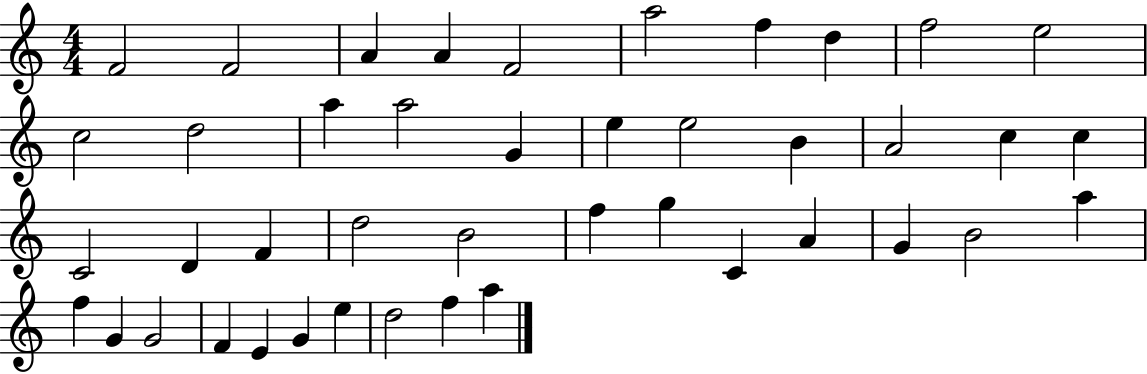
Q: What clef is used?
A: treble